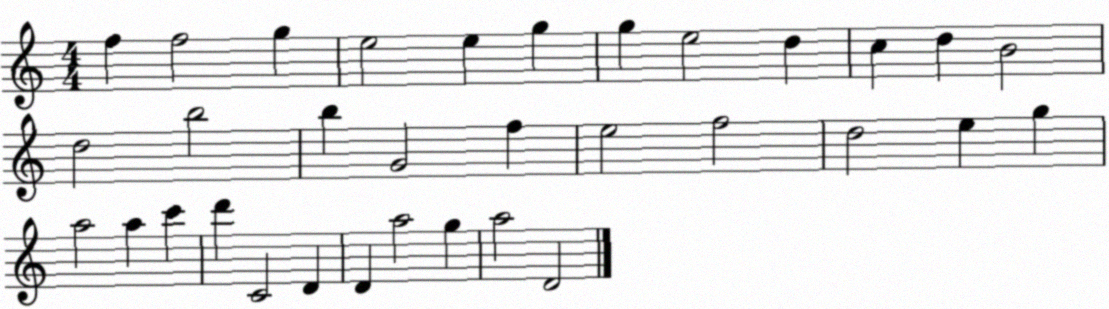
X:1
T:
M:4/4
L:1/8
K:C
f2 f4 g2 | e4 e2 g2 | g2 e4 d2 | c2 d2 B4 |
d4 b4 | b2 G4 f2 | e4 f4 | d4 e2 g2 |
a4 a2 c'2 | d'2 C4 D2 | D2 a4 g2 | a4 D4 |]